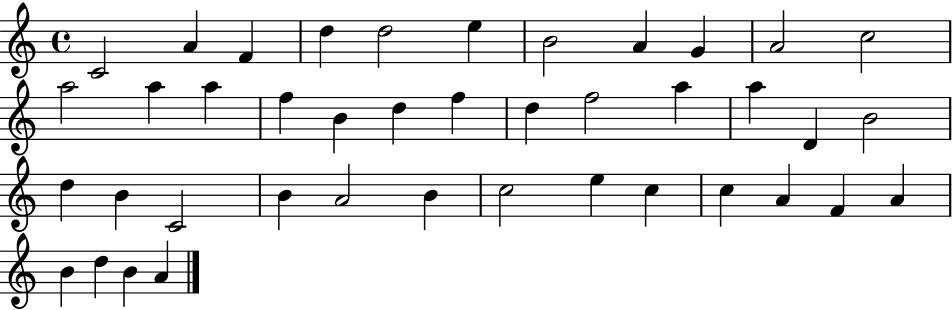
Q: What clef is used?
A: treble